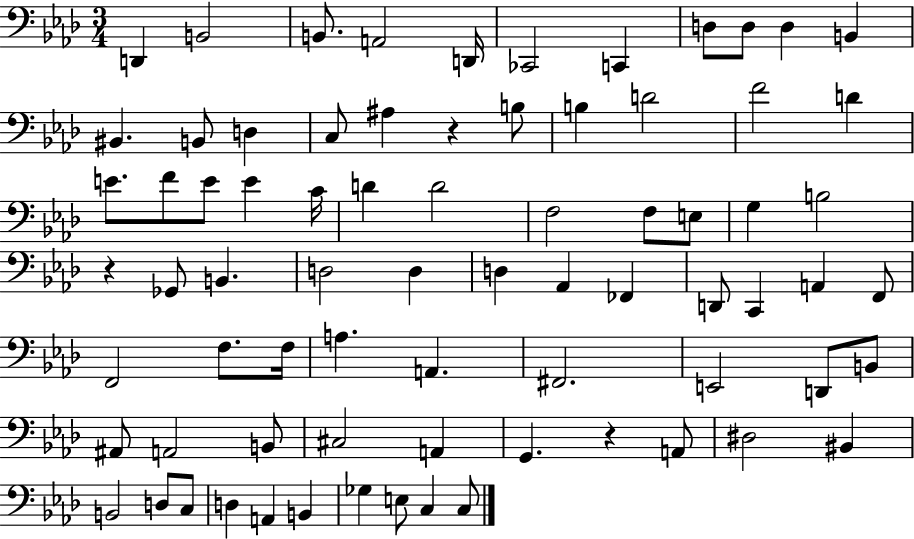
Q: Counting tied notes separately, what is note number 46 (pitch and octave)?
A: F3